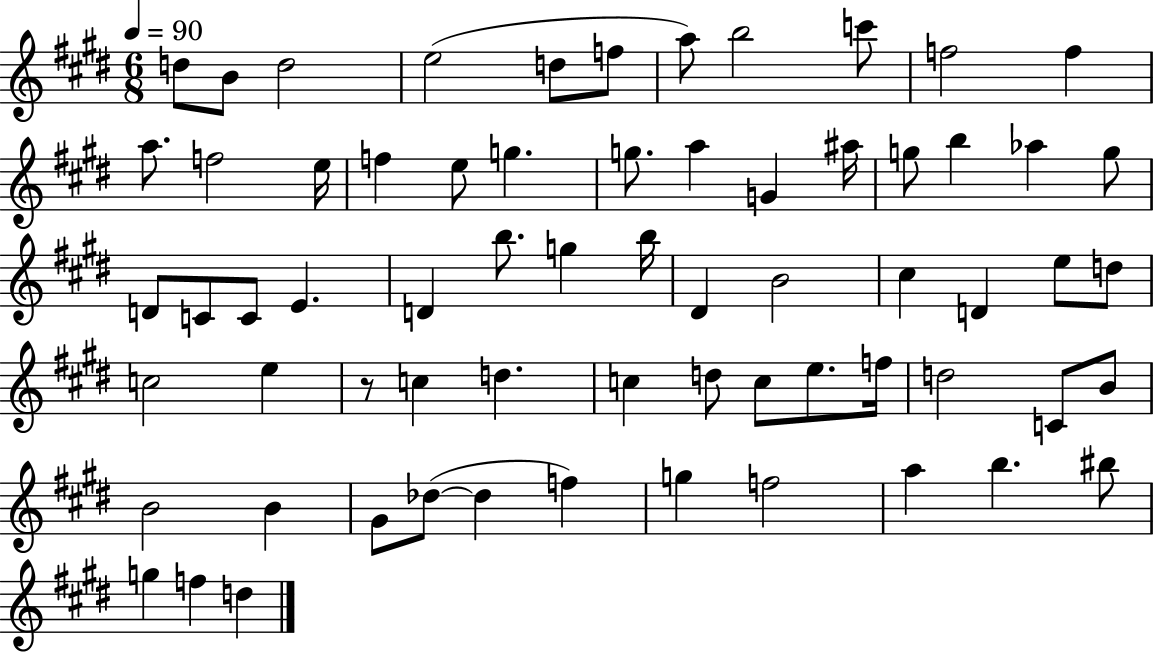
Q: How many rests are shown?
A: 1